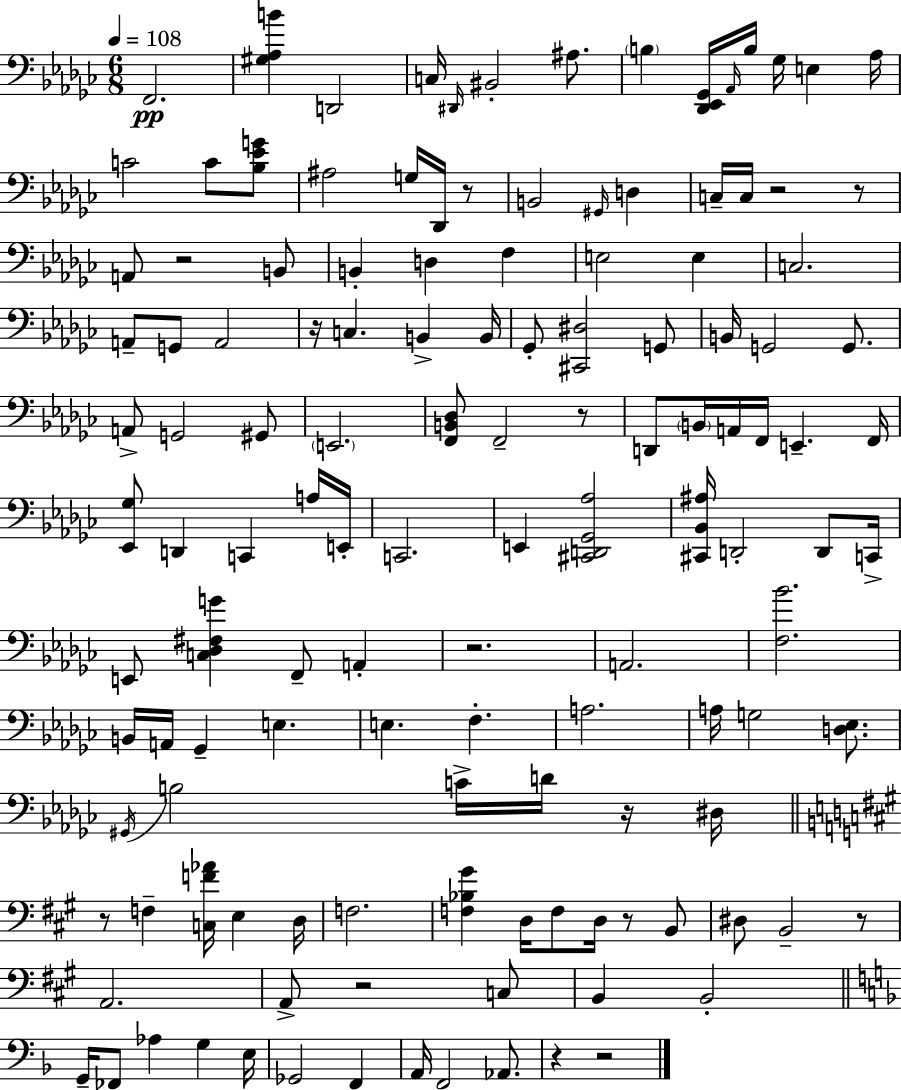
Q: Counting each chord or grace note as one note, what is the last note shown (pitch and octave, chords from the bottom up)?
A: Ab2